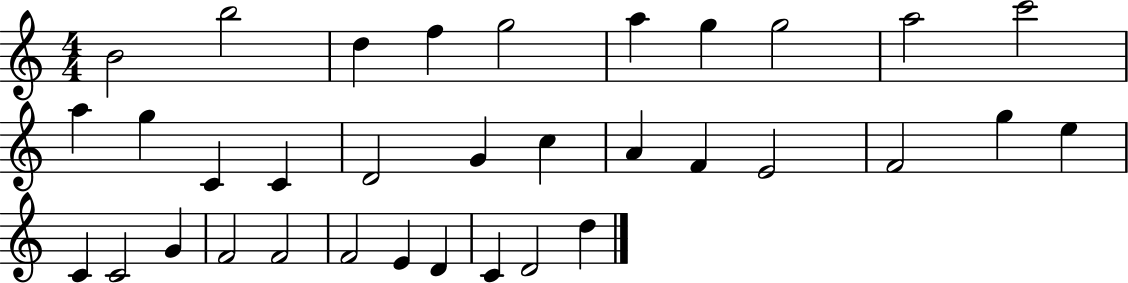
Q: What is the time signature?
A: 4/4